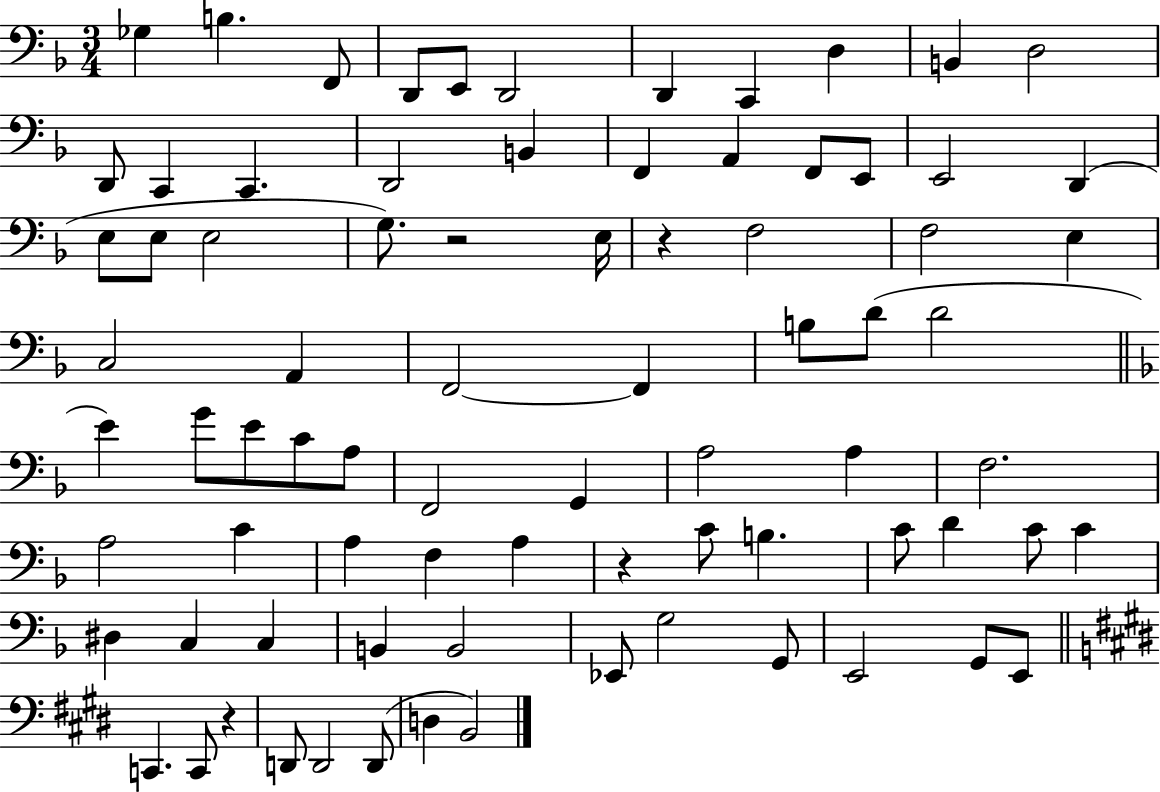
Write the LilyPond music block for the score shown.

{
  \clef bass
  \numericTimeSignature
  \time 3/4
  \key f \major
  ges4 b4. f,8 | d,8 e,8 d,2 | d,4 c,4 d4 | b,4 d2 | \break d,8 c,4 c,4. | d,2 b,4 | f,4 a,4 f,8 e,8 | e,2 d,4( | \break e8 e8 e2 | g8.) r2 e16 | r4 f2 | f2 e4 | \break c2 a,4 | f,2~ f,4 | b8 d'8( d'2 | \bar "||" \break \key f \major e'4) g'8 e'8 c'8 a8 | f,2 g,4 | a2 a4 | f2. | \break a2 c'4 | a4 f4 a4 | r4 c'8 b4. | c'8 d'4 c'8 c'4 | \break dis4 c4 c4 | b,4 b,2 | ees,8 g2 g,8 | e,2 g,8 e,8 | \break \bar "||" \break \key e \major c,4. c,8 r4 | d,8 d,2 d,8( | d4 b,2) | \bar "|."
}